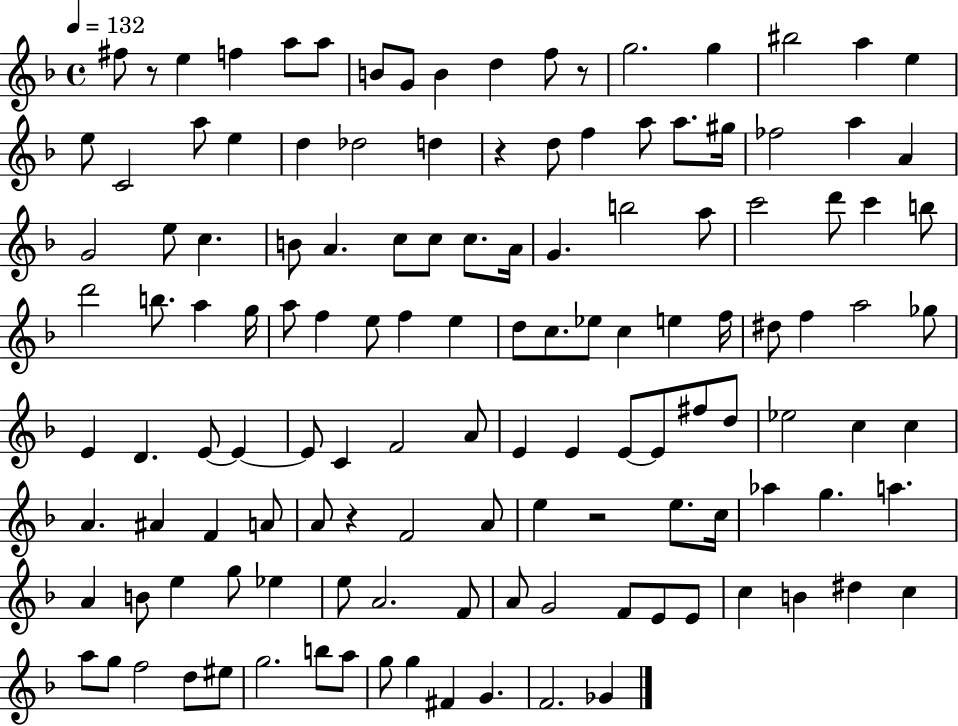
F#5/e R/e E5/q F5/q A5/e A5/e B4/e G4/e B4/q D5/q F5/e R/e G5/h. G5/q B#5/h A5/q E5/q E5/e C4/h A5/e E5/q D5/q Db5/h D5/q R/q D5/e F5/q A5/e A5/e. G#5/s Fb5/h A5/q A4/q G4/h E5/e C5/q. B4/e A4/q. C5/e C5/e C5/e. A4/s G4/q. B5/h A5/e C6/h D6/e C6/q B5/e D6/h B5/e. A5/q G5/s A5/e F5/q E5/e F5/q E5/q D5/e C5/e. Eb5/e C5/q E5/q F5/s D#5/e F5/q A5/h Gb5/e E4/q D4/q. E4/e E4/q E4/e C4/q F4/h A4/e E4/q E4/q E4/e E4/e F#5/e D5/e Eb5/h C5/q C5/q A4/q. A#4/q F4/q A4/e A4/e R/q F4/h A4/e E5/q R/h E5/e. C5/s Ab5/q G5/q. A5/q. A4/q B4/e E5/q G5/e Eb5/q E5/e A4/h. F4/e A4/e G4/h F4/e E4/e E4/e C5/q B4/q D#5/q C5/q A5/e G5/e F5/h D5/e E#5/e G5/h. B5/e A5/e G5/e G5/q F#4/q G4/q. F4/h. Gb4/q